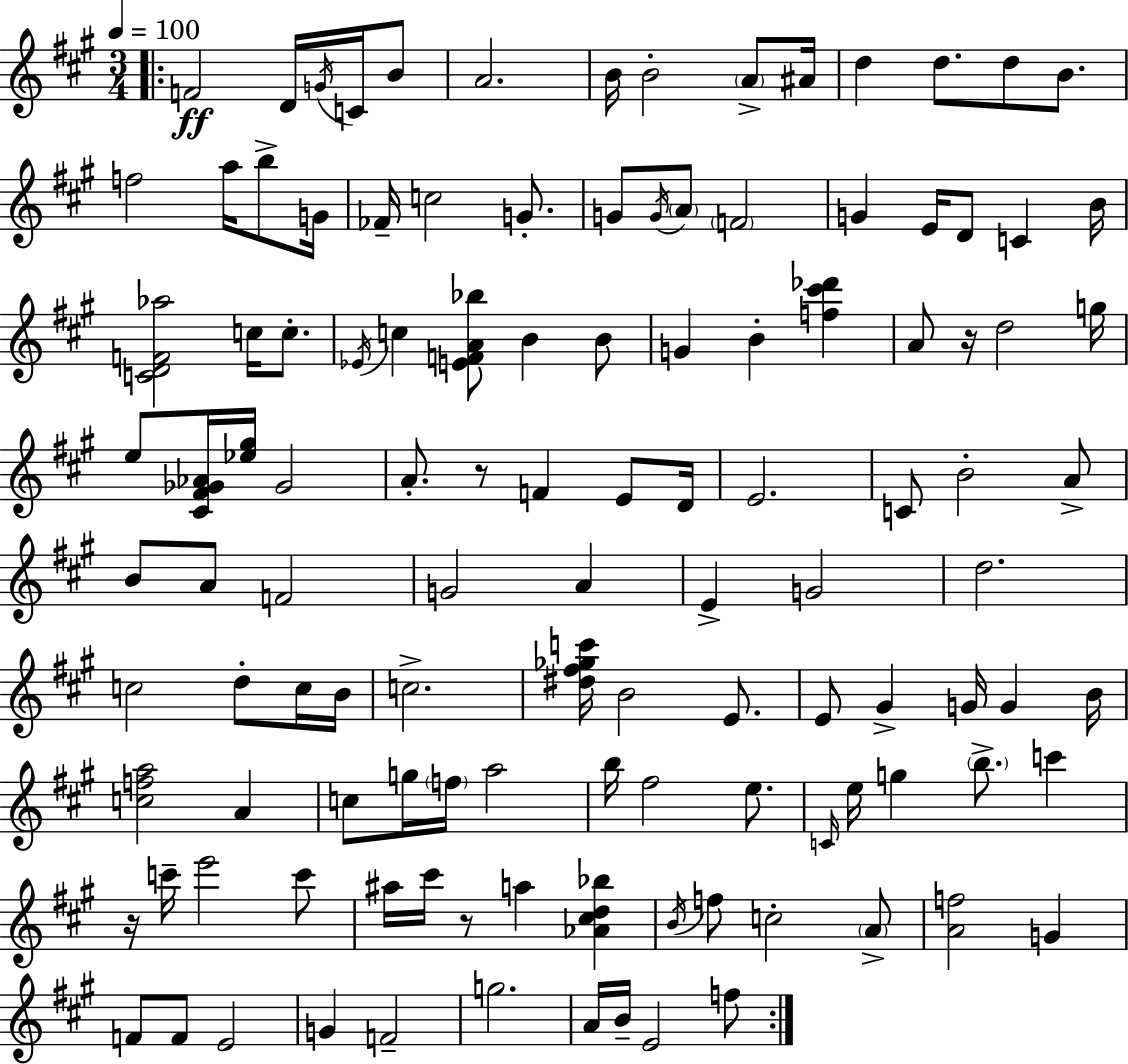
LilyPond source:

{
  \clef treble
  \numericTimeSignature
  \time 3/4
  \key a \major
  \tempo 4 = 100
  \repeat volta 2 { \bar ".|:" f'2\ff d'16 \acciaccatura { g'16 } c'16 b'8 | a'2. | b'16 b'2-. \parenthesize a'8-> ais'16 | d''4 d''8. d''8 b'8. | \break f''2 a''16 b''8-> g'16 | fes'16-- c''2 g'8.-. | g'8 \acciaccatura { g'16 } \parenthesize a'8 \parenthesize f'2 | g'4 e'16 d'8 c'4 b'16 | \break <c' d' f' aes''>2 c''16 c''8.-. | \acciaccatura { ees'16 } c''4 <e' f' a' bes''>8 b'4 b'8 | g'4 b'4-. <f'' cis''' des'''>4 | a'8 r16 d''2 g''16 | \break e''8 <cis' fis' ges' aes'>16 <ees'' gis''>16 ges'2 | a'8.-. r8 f'4 e'8 d'16 | e'2. | c'8 b'2-. a'8-> | \break b'8 a'8 f'2 | g'2 a'4 | e'4-> g'2 | d''2. | \break c''2 d''8-. c''16 b'16 | c''2.-> | <dis'' fis'' ges'' c'''>16 b'2 e'8. | e'8 gis'4-> g'16 g'4 b'16 | \break <c'' f'' a''>2 a'4 | c''8 g''16 \parenthesize f''16 a''2 | b''16 fis''2 e''8. | \grace { c'16 } e''16 g''4 \parenthesize b''8.-> c'''4 | \break r16 c'''16-- e'''2 c'''8 | ais''16 cis'''16 r8 a''4 <aes' cis'' d'' bes''>4 | \acciaccatura { b'16 } f''8 c''2-. \parenthesize a'8-> | <a' f''>2 g'4 | \break f'8 f'8 e'2 | g'4 f'2-- | g''2. | a'16 b'16-- e'2 f''8 | \break }
}